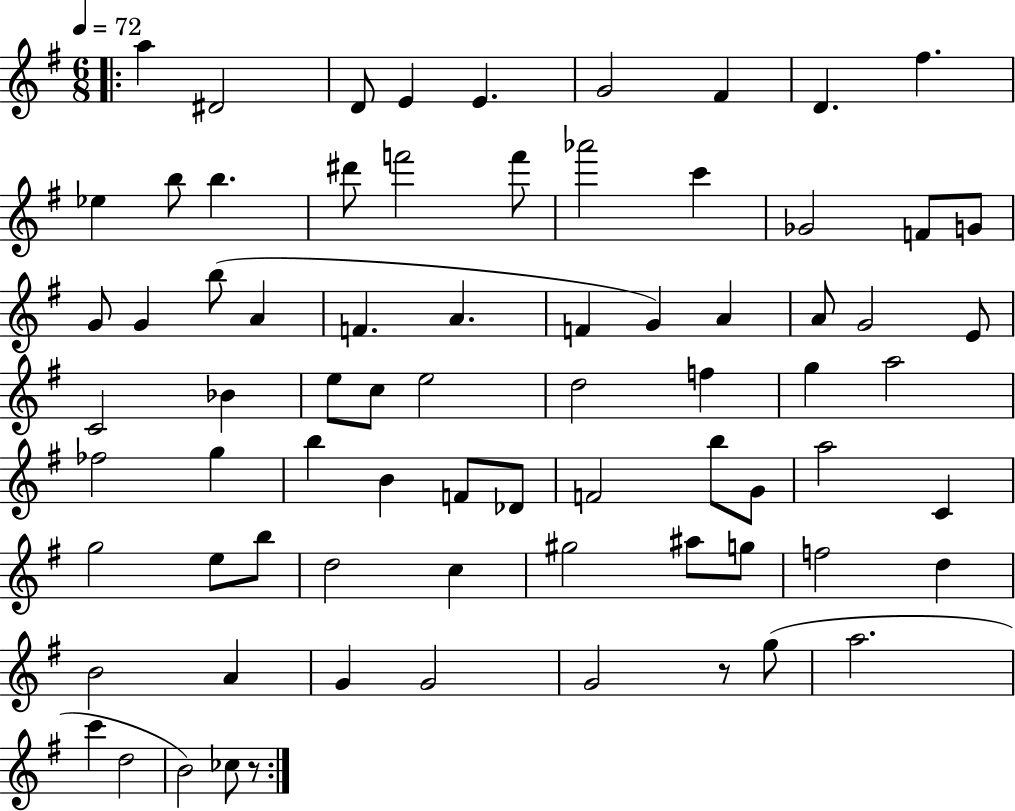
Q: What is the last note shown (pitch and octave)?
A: Cb5